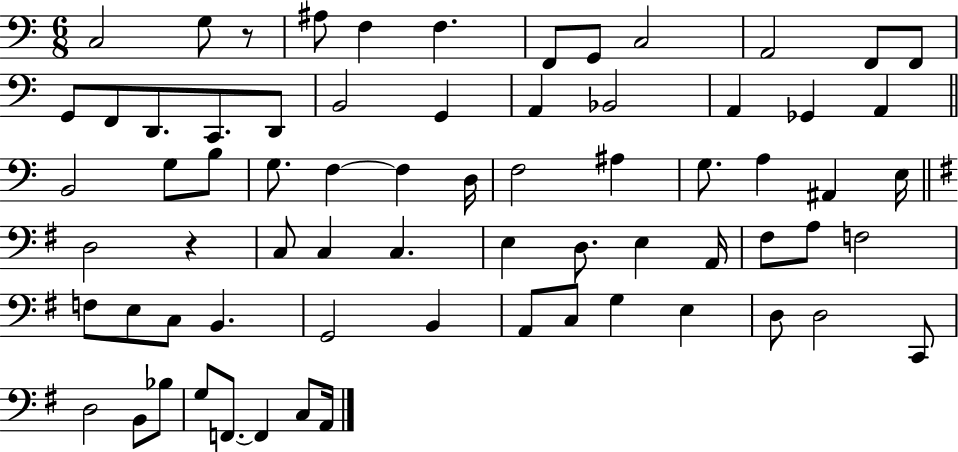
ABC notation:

X:1
T:
M:6/8
L:1/8
K:C clef=bass
C,4 G, z | ^A, F,2 F,3 | F,, G,, C,4 | A,,4 F,, F,, |
G,, F,, D,,3/2 C,,3/2 D,, | B,,4 G,,2 | A,,2 _B,,4 | A,,2 _G,,2 A,,2 ||
K:C clef=bass
B,,4 G, B, | G,3/2 F,2- F,2 D,/2 | F,4 ^A,2 | G,3/2 A,2 ^A,,2 E,/2 ||
K:G clef=bass
D,4 z2 | C, C,2 C,3 | E,2 D,3/2 E,2 A,,/2 | F, A, =F,4 |
=F, E, C, B,,3 | G,,4 B,,2 | A,, C, G,2 E,2 | D, D,4 C,, |
D,4 B,, _B, | G, =F,,3/2- =F,,2 C, A,,/2 |]